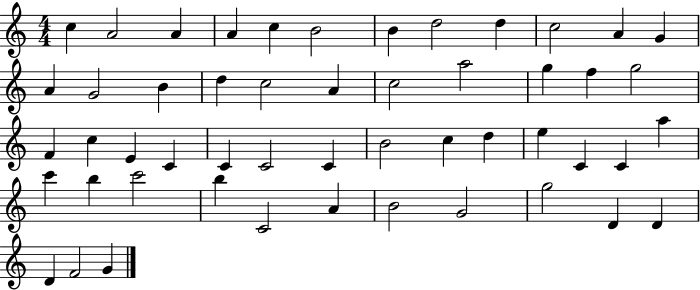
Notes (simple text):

C5/q A4/h A4/q A4/q C5/q B4/h B4/q D5/h D5/q C5/h A4/q G4/q A4/q G4/h B4/q D5/q C5/h A4/q C5/h A5/h G5/q F5/q G5/h F4/q C5/q E4/q C4/q C4/q C4/h C4/q B4/h C5/q D5/q E5/q C4/q C4/q A5/q C6/q B5/q C6/h B5/q C4/h A4/q B4/h G4/h G5/h D4/q D4/q D4/q F4/h G4/q